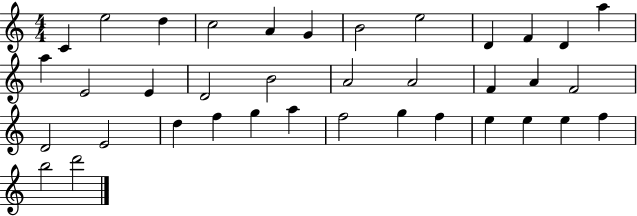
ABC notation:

X:1
T:
M:4/4
L:1/8
K:C
C2 e4 d2 | c4 A2 G2 | B4 e4 | D2 F2 D2 a2 |
a2 E4 E2 | D4 B4 | A4 A4 | F2 A2 F4 |
D4 E4 | d2 f2 g2 a2 | f4 g2 f2 | e2 e2 e2 f2 |
b4 d'4 |]